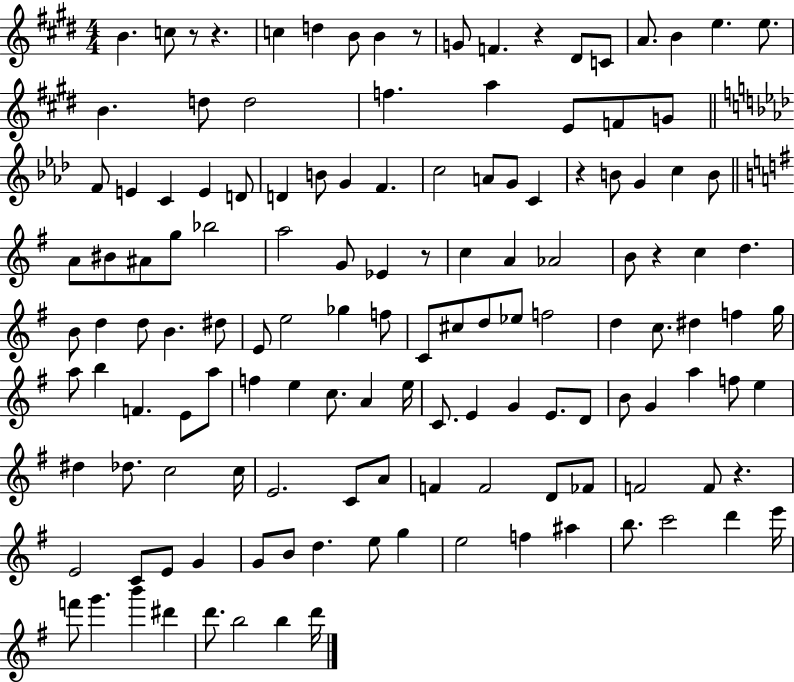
B4/q. C5/e R/e R/q. C5/q D5/q B4/e B4/q R/e G4/e F4/q. R/q D#4/e C4/e A4/e. B4/q E5/q. E5/e. B4/q. D5/e D5/h F5/q. A5/q E4/e F4/e G4/e F4/e E4/q C4/q E4/q D4/e D4/q B4/e G4/q F4/q. C5/h A4/e G4/e C4/q R/q B4/e G4/q C5/q B4/e A4/e B#4/e A#4/e G5/e Bb5/h A5/h G4/e Eb4/q R/e C5/q A4/q Ab4/h B4/e R/q C5/q D5/q. B4/e D5/q D5/e B4/q. D#5/e E4/e E5/h Gb5/q F5/e C4/e C#5/e D5/e Eb5/e F5/h D5/q C5/e. D#5/q F5/q G5/s A5/e B5/q F4/q. E4/e A5/e F5/q E5/q C5/e. A4/q E5/s C4/e. E4/q G4/q E4/e. D4/e B4/e G4/q A5/q F5/e E5/q D#5/q Db5/e. C5/h C5/s E4/h. C4/e A4/e F4/q F4/h D4/e Fb4/e F4/h F4/e R/q. E4/h C4/e E4/e G4/q G4/e B4/e D5/q. E5/e G5/q E5/h F5/q A#5/q B5/e. C6/h D6/q E6/s F6/e G6/q. B6/q D#6/q D6/e. B5/h B5/q D6/s